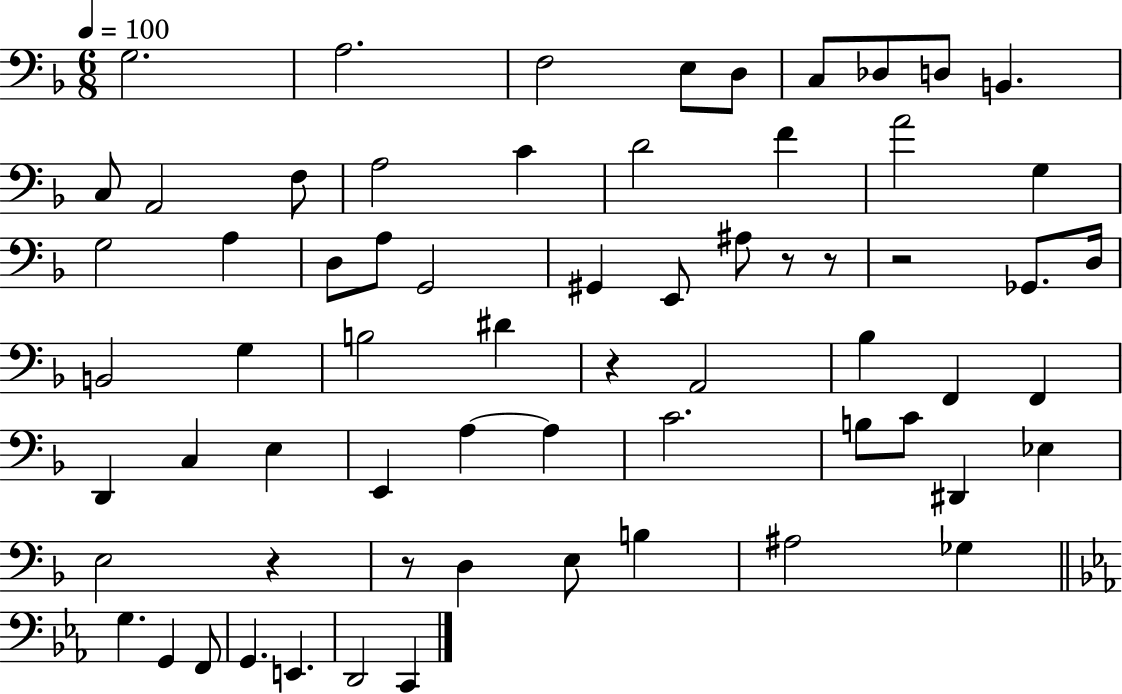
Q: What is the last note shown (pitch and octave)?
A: C2